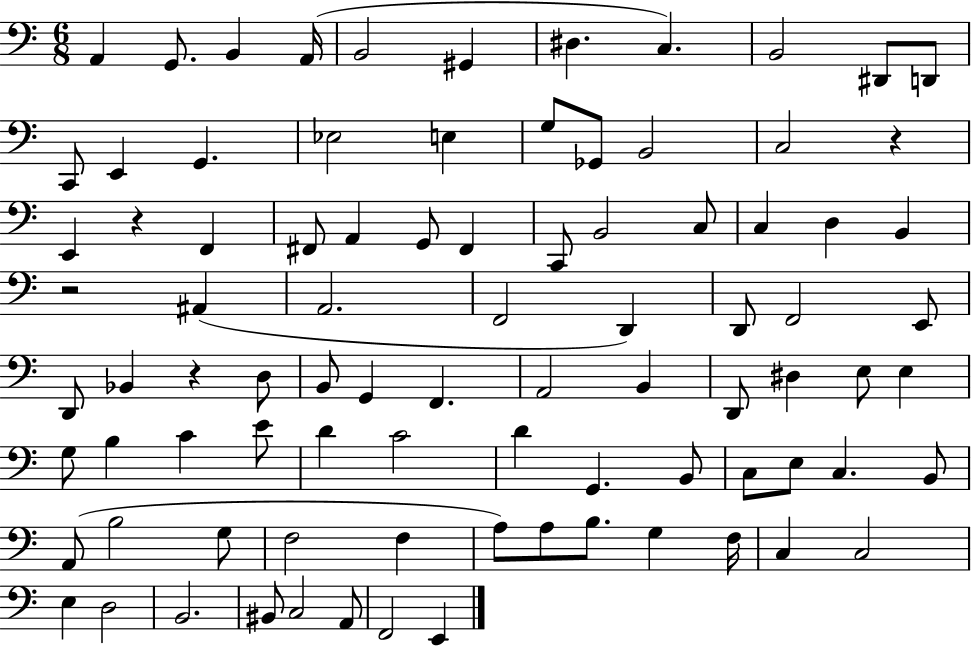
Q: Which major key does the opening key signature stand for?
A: C major